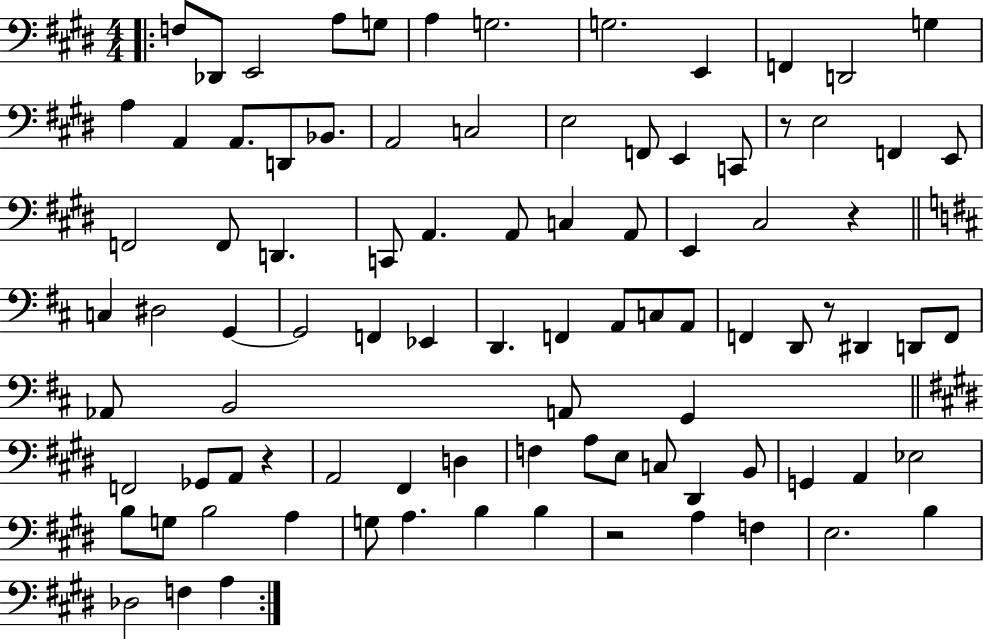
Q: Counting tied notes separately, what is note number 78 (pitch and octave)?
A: B3